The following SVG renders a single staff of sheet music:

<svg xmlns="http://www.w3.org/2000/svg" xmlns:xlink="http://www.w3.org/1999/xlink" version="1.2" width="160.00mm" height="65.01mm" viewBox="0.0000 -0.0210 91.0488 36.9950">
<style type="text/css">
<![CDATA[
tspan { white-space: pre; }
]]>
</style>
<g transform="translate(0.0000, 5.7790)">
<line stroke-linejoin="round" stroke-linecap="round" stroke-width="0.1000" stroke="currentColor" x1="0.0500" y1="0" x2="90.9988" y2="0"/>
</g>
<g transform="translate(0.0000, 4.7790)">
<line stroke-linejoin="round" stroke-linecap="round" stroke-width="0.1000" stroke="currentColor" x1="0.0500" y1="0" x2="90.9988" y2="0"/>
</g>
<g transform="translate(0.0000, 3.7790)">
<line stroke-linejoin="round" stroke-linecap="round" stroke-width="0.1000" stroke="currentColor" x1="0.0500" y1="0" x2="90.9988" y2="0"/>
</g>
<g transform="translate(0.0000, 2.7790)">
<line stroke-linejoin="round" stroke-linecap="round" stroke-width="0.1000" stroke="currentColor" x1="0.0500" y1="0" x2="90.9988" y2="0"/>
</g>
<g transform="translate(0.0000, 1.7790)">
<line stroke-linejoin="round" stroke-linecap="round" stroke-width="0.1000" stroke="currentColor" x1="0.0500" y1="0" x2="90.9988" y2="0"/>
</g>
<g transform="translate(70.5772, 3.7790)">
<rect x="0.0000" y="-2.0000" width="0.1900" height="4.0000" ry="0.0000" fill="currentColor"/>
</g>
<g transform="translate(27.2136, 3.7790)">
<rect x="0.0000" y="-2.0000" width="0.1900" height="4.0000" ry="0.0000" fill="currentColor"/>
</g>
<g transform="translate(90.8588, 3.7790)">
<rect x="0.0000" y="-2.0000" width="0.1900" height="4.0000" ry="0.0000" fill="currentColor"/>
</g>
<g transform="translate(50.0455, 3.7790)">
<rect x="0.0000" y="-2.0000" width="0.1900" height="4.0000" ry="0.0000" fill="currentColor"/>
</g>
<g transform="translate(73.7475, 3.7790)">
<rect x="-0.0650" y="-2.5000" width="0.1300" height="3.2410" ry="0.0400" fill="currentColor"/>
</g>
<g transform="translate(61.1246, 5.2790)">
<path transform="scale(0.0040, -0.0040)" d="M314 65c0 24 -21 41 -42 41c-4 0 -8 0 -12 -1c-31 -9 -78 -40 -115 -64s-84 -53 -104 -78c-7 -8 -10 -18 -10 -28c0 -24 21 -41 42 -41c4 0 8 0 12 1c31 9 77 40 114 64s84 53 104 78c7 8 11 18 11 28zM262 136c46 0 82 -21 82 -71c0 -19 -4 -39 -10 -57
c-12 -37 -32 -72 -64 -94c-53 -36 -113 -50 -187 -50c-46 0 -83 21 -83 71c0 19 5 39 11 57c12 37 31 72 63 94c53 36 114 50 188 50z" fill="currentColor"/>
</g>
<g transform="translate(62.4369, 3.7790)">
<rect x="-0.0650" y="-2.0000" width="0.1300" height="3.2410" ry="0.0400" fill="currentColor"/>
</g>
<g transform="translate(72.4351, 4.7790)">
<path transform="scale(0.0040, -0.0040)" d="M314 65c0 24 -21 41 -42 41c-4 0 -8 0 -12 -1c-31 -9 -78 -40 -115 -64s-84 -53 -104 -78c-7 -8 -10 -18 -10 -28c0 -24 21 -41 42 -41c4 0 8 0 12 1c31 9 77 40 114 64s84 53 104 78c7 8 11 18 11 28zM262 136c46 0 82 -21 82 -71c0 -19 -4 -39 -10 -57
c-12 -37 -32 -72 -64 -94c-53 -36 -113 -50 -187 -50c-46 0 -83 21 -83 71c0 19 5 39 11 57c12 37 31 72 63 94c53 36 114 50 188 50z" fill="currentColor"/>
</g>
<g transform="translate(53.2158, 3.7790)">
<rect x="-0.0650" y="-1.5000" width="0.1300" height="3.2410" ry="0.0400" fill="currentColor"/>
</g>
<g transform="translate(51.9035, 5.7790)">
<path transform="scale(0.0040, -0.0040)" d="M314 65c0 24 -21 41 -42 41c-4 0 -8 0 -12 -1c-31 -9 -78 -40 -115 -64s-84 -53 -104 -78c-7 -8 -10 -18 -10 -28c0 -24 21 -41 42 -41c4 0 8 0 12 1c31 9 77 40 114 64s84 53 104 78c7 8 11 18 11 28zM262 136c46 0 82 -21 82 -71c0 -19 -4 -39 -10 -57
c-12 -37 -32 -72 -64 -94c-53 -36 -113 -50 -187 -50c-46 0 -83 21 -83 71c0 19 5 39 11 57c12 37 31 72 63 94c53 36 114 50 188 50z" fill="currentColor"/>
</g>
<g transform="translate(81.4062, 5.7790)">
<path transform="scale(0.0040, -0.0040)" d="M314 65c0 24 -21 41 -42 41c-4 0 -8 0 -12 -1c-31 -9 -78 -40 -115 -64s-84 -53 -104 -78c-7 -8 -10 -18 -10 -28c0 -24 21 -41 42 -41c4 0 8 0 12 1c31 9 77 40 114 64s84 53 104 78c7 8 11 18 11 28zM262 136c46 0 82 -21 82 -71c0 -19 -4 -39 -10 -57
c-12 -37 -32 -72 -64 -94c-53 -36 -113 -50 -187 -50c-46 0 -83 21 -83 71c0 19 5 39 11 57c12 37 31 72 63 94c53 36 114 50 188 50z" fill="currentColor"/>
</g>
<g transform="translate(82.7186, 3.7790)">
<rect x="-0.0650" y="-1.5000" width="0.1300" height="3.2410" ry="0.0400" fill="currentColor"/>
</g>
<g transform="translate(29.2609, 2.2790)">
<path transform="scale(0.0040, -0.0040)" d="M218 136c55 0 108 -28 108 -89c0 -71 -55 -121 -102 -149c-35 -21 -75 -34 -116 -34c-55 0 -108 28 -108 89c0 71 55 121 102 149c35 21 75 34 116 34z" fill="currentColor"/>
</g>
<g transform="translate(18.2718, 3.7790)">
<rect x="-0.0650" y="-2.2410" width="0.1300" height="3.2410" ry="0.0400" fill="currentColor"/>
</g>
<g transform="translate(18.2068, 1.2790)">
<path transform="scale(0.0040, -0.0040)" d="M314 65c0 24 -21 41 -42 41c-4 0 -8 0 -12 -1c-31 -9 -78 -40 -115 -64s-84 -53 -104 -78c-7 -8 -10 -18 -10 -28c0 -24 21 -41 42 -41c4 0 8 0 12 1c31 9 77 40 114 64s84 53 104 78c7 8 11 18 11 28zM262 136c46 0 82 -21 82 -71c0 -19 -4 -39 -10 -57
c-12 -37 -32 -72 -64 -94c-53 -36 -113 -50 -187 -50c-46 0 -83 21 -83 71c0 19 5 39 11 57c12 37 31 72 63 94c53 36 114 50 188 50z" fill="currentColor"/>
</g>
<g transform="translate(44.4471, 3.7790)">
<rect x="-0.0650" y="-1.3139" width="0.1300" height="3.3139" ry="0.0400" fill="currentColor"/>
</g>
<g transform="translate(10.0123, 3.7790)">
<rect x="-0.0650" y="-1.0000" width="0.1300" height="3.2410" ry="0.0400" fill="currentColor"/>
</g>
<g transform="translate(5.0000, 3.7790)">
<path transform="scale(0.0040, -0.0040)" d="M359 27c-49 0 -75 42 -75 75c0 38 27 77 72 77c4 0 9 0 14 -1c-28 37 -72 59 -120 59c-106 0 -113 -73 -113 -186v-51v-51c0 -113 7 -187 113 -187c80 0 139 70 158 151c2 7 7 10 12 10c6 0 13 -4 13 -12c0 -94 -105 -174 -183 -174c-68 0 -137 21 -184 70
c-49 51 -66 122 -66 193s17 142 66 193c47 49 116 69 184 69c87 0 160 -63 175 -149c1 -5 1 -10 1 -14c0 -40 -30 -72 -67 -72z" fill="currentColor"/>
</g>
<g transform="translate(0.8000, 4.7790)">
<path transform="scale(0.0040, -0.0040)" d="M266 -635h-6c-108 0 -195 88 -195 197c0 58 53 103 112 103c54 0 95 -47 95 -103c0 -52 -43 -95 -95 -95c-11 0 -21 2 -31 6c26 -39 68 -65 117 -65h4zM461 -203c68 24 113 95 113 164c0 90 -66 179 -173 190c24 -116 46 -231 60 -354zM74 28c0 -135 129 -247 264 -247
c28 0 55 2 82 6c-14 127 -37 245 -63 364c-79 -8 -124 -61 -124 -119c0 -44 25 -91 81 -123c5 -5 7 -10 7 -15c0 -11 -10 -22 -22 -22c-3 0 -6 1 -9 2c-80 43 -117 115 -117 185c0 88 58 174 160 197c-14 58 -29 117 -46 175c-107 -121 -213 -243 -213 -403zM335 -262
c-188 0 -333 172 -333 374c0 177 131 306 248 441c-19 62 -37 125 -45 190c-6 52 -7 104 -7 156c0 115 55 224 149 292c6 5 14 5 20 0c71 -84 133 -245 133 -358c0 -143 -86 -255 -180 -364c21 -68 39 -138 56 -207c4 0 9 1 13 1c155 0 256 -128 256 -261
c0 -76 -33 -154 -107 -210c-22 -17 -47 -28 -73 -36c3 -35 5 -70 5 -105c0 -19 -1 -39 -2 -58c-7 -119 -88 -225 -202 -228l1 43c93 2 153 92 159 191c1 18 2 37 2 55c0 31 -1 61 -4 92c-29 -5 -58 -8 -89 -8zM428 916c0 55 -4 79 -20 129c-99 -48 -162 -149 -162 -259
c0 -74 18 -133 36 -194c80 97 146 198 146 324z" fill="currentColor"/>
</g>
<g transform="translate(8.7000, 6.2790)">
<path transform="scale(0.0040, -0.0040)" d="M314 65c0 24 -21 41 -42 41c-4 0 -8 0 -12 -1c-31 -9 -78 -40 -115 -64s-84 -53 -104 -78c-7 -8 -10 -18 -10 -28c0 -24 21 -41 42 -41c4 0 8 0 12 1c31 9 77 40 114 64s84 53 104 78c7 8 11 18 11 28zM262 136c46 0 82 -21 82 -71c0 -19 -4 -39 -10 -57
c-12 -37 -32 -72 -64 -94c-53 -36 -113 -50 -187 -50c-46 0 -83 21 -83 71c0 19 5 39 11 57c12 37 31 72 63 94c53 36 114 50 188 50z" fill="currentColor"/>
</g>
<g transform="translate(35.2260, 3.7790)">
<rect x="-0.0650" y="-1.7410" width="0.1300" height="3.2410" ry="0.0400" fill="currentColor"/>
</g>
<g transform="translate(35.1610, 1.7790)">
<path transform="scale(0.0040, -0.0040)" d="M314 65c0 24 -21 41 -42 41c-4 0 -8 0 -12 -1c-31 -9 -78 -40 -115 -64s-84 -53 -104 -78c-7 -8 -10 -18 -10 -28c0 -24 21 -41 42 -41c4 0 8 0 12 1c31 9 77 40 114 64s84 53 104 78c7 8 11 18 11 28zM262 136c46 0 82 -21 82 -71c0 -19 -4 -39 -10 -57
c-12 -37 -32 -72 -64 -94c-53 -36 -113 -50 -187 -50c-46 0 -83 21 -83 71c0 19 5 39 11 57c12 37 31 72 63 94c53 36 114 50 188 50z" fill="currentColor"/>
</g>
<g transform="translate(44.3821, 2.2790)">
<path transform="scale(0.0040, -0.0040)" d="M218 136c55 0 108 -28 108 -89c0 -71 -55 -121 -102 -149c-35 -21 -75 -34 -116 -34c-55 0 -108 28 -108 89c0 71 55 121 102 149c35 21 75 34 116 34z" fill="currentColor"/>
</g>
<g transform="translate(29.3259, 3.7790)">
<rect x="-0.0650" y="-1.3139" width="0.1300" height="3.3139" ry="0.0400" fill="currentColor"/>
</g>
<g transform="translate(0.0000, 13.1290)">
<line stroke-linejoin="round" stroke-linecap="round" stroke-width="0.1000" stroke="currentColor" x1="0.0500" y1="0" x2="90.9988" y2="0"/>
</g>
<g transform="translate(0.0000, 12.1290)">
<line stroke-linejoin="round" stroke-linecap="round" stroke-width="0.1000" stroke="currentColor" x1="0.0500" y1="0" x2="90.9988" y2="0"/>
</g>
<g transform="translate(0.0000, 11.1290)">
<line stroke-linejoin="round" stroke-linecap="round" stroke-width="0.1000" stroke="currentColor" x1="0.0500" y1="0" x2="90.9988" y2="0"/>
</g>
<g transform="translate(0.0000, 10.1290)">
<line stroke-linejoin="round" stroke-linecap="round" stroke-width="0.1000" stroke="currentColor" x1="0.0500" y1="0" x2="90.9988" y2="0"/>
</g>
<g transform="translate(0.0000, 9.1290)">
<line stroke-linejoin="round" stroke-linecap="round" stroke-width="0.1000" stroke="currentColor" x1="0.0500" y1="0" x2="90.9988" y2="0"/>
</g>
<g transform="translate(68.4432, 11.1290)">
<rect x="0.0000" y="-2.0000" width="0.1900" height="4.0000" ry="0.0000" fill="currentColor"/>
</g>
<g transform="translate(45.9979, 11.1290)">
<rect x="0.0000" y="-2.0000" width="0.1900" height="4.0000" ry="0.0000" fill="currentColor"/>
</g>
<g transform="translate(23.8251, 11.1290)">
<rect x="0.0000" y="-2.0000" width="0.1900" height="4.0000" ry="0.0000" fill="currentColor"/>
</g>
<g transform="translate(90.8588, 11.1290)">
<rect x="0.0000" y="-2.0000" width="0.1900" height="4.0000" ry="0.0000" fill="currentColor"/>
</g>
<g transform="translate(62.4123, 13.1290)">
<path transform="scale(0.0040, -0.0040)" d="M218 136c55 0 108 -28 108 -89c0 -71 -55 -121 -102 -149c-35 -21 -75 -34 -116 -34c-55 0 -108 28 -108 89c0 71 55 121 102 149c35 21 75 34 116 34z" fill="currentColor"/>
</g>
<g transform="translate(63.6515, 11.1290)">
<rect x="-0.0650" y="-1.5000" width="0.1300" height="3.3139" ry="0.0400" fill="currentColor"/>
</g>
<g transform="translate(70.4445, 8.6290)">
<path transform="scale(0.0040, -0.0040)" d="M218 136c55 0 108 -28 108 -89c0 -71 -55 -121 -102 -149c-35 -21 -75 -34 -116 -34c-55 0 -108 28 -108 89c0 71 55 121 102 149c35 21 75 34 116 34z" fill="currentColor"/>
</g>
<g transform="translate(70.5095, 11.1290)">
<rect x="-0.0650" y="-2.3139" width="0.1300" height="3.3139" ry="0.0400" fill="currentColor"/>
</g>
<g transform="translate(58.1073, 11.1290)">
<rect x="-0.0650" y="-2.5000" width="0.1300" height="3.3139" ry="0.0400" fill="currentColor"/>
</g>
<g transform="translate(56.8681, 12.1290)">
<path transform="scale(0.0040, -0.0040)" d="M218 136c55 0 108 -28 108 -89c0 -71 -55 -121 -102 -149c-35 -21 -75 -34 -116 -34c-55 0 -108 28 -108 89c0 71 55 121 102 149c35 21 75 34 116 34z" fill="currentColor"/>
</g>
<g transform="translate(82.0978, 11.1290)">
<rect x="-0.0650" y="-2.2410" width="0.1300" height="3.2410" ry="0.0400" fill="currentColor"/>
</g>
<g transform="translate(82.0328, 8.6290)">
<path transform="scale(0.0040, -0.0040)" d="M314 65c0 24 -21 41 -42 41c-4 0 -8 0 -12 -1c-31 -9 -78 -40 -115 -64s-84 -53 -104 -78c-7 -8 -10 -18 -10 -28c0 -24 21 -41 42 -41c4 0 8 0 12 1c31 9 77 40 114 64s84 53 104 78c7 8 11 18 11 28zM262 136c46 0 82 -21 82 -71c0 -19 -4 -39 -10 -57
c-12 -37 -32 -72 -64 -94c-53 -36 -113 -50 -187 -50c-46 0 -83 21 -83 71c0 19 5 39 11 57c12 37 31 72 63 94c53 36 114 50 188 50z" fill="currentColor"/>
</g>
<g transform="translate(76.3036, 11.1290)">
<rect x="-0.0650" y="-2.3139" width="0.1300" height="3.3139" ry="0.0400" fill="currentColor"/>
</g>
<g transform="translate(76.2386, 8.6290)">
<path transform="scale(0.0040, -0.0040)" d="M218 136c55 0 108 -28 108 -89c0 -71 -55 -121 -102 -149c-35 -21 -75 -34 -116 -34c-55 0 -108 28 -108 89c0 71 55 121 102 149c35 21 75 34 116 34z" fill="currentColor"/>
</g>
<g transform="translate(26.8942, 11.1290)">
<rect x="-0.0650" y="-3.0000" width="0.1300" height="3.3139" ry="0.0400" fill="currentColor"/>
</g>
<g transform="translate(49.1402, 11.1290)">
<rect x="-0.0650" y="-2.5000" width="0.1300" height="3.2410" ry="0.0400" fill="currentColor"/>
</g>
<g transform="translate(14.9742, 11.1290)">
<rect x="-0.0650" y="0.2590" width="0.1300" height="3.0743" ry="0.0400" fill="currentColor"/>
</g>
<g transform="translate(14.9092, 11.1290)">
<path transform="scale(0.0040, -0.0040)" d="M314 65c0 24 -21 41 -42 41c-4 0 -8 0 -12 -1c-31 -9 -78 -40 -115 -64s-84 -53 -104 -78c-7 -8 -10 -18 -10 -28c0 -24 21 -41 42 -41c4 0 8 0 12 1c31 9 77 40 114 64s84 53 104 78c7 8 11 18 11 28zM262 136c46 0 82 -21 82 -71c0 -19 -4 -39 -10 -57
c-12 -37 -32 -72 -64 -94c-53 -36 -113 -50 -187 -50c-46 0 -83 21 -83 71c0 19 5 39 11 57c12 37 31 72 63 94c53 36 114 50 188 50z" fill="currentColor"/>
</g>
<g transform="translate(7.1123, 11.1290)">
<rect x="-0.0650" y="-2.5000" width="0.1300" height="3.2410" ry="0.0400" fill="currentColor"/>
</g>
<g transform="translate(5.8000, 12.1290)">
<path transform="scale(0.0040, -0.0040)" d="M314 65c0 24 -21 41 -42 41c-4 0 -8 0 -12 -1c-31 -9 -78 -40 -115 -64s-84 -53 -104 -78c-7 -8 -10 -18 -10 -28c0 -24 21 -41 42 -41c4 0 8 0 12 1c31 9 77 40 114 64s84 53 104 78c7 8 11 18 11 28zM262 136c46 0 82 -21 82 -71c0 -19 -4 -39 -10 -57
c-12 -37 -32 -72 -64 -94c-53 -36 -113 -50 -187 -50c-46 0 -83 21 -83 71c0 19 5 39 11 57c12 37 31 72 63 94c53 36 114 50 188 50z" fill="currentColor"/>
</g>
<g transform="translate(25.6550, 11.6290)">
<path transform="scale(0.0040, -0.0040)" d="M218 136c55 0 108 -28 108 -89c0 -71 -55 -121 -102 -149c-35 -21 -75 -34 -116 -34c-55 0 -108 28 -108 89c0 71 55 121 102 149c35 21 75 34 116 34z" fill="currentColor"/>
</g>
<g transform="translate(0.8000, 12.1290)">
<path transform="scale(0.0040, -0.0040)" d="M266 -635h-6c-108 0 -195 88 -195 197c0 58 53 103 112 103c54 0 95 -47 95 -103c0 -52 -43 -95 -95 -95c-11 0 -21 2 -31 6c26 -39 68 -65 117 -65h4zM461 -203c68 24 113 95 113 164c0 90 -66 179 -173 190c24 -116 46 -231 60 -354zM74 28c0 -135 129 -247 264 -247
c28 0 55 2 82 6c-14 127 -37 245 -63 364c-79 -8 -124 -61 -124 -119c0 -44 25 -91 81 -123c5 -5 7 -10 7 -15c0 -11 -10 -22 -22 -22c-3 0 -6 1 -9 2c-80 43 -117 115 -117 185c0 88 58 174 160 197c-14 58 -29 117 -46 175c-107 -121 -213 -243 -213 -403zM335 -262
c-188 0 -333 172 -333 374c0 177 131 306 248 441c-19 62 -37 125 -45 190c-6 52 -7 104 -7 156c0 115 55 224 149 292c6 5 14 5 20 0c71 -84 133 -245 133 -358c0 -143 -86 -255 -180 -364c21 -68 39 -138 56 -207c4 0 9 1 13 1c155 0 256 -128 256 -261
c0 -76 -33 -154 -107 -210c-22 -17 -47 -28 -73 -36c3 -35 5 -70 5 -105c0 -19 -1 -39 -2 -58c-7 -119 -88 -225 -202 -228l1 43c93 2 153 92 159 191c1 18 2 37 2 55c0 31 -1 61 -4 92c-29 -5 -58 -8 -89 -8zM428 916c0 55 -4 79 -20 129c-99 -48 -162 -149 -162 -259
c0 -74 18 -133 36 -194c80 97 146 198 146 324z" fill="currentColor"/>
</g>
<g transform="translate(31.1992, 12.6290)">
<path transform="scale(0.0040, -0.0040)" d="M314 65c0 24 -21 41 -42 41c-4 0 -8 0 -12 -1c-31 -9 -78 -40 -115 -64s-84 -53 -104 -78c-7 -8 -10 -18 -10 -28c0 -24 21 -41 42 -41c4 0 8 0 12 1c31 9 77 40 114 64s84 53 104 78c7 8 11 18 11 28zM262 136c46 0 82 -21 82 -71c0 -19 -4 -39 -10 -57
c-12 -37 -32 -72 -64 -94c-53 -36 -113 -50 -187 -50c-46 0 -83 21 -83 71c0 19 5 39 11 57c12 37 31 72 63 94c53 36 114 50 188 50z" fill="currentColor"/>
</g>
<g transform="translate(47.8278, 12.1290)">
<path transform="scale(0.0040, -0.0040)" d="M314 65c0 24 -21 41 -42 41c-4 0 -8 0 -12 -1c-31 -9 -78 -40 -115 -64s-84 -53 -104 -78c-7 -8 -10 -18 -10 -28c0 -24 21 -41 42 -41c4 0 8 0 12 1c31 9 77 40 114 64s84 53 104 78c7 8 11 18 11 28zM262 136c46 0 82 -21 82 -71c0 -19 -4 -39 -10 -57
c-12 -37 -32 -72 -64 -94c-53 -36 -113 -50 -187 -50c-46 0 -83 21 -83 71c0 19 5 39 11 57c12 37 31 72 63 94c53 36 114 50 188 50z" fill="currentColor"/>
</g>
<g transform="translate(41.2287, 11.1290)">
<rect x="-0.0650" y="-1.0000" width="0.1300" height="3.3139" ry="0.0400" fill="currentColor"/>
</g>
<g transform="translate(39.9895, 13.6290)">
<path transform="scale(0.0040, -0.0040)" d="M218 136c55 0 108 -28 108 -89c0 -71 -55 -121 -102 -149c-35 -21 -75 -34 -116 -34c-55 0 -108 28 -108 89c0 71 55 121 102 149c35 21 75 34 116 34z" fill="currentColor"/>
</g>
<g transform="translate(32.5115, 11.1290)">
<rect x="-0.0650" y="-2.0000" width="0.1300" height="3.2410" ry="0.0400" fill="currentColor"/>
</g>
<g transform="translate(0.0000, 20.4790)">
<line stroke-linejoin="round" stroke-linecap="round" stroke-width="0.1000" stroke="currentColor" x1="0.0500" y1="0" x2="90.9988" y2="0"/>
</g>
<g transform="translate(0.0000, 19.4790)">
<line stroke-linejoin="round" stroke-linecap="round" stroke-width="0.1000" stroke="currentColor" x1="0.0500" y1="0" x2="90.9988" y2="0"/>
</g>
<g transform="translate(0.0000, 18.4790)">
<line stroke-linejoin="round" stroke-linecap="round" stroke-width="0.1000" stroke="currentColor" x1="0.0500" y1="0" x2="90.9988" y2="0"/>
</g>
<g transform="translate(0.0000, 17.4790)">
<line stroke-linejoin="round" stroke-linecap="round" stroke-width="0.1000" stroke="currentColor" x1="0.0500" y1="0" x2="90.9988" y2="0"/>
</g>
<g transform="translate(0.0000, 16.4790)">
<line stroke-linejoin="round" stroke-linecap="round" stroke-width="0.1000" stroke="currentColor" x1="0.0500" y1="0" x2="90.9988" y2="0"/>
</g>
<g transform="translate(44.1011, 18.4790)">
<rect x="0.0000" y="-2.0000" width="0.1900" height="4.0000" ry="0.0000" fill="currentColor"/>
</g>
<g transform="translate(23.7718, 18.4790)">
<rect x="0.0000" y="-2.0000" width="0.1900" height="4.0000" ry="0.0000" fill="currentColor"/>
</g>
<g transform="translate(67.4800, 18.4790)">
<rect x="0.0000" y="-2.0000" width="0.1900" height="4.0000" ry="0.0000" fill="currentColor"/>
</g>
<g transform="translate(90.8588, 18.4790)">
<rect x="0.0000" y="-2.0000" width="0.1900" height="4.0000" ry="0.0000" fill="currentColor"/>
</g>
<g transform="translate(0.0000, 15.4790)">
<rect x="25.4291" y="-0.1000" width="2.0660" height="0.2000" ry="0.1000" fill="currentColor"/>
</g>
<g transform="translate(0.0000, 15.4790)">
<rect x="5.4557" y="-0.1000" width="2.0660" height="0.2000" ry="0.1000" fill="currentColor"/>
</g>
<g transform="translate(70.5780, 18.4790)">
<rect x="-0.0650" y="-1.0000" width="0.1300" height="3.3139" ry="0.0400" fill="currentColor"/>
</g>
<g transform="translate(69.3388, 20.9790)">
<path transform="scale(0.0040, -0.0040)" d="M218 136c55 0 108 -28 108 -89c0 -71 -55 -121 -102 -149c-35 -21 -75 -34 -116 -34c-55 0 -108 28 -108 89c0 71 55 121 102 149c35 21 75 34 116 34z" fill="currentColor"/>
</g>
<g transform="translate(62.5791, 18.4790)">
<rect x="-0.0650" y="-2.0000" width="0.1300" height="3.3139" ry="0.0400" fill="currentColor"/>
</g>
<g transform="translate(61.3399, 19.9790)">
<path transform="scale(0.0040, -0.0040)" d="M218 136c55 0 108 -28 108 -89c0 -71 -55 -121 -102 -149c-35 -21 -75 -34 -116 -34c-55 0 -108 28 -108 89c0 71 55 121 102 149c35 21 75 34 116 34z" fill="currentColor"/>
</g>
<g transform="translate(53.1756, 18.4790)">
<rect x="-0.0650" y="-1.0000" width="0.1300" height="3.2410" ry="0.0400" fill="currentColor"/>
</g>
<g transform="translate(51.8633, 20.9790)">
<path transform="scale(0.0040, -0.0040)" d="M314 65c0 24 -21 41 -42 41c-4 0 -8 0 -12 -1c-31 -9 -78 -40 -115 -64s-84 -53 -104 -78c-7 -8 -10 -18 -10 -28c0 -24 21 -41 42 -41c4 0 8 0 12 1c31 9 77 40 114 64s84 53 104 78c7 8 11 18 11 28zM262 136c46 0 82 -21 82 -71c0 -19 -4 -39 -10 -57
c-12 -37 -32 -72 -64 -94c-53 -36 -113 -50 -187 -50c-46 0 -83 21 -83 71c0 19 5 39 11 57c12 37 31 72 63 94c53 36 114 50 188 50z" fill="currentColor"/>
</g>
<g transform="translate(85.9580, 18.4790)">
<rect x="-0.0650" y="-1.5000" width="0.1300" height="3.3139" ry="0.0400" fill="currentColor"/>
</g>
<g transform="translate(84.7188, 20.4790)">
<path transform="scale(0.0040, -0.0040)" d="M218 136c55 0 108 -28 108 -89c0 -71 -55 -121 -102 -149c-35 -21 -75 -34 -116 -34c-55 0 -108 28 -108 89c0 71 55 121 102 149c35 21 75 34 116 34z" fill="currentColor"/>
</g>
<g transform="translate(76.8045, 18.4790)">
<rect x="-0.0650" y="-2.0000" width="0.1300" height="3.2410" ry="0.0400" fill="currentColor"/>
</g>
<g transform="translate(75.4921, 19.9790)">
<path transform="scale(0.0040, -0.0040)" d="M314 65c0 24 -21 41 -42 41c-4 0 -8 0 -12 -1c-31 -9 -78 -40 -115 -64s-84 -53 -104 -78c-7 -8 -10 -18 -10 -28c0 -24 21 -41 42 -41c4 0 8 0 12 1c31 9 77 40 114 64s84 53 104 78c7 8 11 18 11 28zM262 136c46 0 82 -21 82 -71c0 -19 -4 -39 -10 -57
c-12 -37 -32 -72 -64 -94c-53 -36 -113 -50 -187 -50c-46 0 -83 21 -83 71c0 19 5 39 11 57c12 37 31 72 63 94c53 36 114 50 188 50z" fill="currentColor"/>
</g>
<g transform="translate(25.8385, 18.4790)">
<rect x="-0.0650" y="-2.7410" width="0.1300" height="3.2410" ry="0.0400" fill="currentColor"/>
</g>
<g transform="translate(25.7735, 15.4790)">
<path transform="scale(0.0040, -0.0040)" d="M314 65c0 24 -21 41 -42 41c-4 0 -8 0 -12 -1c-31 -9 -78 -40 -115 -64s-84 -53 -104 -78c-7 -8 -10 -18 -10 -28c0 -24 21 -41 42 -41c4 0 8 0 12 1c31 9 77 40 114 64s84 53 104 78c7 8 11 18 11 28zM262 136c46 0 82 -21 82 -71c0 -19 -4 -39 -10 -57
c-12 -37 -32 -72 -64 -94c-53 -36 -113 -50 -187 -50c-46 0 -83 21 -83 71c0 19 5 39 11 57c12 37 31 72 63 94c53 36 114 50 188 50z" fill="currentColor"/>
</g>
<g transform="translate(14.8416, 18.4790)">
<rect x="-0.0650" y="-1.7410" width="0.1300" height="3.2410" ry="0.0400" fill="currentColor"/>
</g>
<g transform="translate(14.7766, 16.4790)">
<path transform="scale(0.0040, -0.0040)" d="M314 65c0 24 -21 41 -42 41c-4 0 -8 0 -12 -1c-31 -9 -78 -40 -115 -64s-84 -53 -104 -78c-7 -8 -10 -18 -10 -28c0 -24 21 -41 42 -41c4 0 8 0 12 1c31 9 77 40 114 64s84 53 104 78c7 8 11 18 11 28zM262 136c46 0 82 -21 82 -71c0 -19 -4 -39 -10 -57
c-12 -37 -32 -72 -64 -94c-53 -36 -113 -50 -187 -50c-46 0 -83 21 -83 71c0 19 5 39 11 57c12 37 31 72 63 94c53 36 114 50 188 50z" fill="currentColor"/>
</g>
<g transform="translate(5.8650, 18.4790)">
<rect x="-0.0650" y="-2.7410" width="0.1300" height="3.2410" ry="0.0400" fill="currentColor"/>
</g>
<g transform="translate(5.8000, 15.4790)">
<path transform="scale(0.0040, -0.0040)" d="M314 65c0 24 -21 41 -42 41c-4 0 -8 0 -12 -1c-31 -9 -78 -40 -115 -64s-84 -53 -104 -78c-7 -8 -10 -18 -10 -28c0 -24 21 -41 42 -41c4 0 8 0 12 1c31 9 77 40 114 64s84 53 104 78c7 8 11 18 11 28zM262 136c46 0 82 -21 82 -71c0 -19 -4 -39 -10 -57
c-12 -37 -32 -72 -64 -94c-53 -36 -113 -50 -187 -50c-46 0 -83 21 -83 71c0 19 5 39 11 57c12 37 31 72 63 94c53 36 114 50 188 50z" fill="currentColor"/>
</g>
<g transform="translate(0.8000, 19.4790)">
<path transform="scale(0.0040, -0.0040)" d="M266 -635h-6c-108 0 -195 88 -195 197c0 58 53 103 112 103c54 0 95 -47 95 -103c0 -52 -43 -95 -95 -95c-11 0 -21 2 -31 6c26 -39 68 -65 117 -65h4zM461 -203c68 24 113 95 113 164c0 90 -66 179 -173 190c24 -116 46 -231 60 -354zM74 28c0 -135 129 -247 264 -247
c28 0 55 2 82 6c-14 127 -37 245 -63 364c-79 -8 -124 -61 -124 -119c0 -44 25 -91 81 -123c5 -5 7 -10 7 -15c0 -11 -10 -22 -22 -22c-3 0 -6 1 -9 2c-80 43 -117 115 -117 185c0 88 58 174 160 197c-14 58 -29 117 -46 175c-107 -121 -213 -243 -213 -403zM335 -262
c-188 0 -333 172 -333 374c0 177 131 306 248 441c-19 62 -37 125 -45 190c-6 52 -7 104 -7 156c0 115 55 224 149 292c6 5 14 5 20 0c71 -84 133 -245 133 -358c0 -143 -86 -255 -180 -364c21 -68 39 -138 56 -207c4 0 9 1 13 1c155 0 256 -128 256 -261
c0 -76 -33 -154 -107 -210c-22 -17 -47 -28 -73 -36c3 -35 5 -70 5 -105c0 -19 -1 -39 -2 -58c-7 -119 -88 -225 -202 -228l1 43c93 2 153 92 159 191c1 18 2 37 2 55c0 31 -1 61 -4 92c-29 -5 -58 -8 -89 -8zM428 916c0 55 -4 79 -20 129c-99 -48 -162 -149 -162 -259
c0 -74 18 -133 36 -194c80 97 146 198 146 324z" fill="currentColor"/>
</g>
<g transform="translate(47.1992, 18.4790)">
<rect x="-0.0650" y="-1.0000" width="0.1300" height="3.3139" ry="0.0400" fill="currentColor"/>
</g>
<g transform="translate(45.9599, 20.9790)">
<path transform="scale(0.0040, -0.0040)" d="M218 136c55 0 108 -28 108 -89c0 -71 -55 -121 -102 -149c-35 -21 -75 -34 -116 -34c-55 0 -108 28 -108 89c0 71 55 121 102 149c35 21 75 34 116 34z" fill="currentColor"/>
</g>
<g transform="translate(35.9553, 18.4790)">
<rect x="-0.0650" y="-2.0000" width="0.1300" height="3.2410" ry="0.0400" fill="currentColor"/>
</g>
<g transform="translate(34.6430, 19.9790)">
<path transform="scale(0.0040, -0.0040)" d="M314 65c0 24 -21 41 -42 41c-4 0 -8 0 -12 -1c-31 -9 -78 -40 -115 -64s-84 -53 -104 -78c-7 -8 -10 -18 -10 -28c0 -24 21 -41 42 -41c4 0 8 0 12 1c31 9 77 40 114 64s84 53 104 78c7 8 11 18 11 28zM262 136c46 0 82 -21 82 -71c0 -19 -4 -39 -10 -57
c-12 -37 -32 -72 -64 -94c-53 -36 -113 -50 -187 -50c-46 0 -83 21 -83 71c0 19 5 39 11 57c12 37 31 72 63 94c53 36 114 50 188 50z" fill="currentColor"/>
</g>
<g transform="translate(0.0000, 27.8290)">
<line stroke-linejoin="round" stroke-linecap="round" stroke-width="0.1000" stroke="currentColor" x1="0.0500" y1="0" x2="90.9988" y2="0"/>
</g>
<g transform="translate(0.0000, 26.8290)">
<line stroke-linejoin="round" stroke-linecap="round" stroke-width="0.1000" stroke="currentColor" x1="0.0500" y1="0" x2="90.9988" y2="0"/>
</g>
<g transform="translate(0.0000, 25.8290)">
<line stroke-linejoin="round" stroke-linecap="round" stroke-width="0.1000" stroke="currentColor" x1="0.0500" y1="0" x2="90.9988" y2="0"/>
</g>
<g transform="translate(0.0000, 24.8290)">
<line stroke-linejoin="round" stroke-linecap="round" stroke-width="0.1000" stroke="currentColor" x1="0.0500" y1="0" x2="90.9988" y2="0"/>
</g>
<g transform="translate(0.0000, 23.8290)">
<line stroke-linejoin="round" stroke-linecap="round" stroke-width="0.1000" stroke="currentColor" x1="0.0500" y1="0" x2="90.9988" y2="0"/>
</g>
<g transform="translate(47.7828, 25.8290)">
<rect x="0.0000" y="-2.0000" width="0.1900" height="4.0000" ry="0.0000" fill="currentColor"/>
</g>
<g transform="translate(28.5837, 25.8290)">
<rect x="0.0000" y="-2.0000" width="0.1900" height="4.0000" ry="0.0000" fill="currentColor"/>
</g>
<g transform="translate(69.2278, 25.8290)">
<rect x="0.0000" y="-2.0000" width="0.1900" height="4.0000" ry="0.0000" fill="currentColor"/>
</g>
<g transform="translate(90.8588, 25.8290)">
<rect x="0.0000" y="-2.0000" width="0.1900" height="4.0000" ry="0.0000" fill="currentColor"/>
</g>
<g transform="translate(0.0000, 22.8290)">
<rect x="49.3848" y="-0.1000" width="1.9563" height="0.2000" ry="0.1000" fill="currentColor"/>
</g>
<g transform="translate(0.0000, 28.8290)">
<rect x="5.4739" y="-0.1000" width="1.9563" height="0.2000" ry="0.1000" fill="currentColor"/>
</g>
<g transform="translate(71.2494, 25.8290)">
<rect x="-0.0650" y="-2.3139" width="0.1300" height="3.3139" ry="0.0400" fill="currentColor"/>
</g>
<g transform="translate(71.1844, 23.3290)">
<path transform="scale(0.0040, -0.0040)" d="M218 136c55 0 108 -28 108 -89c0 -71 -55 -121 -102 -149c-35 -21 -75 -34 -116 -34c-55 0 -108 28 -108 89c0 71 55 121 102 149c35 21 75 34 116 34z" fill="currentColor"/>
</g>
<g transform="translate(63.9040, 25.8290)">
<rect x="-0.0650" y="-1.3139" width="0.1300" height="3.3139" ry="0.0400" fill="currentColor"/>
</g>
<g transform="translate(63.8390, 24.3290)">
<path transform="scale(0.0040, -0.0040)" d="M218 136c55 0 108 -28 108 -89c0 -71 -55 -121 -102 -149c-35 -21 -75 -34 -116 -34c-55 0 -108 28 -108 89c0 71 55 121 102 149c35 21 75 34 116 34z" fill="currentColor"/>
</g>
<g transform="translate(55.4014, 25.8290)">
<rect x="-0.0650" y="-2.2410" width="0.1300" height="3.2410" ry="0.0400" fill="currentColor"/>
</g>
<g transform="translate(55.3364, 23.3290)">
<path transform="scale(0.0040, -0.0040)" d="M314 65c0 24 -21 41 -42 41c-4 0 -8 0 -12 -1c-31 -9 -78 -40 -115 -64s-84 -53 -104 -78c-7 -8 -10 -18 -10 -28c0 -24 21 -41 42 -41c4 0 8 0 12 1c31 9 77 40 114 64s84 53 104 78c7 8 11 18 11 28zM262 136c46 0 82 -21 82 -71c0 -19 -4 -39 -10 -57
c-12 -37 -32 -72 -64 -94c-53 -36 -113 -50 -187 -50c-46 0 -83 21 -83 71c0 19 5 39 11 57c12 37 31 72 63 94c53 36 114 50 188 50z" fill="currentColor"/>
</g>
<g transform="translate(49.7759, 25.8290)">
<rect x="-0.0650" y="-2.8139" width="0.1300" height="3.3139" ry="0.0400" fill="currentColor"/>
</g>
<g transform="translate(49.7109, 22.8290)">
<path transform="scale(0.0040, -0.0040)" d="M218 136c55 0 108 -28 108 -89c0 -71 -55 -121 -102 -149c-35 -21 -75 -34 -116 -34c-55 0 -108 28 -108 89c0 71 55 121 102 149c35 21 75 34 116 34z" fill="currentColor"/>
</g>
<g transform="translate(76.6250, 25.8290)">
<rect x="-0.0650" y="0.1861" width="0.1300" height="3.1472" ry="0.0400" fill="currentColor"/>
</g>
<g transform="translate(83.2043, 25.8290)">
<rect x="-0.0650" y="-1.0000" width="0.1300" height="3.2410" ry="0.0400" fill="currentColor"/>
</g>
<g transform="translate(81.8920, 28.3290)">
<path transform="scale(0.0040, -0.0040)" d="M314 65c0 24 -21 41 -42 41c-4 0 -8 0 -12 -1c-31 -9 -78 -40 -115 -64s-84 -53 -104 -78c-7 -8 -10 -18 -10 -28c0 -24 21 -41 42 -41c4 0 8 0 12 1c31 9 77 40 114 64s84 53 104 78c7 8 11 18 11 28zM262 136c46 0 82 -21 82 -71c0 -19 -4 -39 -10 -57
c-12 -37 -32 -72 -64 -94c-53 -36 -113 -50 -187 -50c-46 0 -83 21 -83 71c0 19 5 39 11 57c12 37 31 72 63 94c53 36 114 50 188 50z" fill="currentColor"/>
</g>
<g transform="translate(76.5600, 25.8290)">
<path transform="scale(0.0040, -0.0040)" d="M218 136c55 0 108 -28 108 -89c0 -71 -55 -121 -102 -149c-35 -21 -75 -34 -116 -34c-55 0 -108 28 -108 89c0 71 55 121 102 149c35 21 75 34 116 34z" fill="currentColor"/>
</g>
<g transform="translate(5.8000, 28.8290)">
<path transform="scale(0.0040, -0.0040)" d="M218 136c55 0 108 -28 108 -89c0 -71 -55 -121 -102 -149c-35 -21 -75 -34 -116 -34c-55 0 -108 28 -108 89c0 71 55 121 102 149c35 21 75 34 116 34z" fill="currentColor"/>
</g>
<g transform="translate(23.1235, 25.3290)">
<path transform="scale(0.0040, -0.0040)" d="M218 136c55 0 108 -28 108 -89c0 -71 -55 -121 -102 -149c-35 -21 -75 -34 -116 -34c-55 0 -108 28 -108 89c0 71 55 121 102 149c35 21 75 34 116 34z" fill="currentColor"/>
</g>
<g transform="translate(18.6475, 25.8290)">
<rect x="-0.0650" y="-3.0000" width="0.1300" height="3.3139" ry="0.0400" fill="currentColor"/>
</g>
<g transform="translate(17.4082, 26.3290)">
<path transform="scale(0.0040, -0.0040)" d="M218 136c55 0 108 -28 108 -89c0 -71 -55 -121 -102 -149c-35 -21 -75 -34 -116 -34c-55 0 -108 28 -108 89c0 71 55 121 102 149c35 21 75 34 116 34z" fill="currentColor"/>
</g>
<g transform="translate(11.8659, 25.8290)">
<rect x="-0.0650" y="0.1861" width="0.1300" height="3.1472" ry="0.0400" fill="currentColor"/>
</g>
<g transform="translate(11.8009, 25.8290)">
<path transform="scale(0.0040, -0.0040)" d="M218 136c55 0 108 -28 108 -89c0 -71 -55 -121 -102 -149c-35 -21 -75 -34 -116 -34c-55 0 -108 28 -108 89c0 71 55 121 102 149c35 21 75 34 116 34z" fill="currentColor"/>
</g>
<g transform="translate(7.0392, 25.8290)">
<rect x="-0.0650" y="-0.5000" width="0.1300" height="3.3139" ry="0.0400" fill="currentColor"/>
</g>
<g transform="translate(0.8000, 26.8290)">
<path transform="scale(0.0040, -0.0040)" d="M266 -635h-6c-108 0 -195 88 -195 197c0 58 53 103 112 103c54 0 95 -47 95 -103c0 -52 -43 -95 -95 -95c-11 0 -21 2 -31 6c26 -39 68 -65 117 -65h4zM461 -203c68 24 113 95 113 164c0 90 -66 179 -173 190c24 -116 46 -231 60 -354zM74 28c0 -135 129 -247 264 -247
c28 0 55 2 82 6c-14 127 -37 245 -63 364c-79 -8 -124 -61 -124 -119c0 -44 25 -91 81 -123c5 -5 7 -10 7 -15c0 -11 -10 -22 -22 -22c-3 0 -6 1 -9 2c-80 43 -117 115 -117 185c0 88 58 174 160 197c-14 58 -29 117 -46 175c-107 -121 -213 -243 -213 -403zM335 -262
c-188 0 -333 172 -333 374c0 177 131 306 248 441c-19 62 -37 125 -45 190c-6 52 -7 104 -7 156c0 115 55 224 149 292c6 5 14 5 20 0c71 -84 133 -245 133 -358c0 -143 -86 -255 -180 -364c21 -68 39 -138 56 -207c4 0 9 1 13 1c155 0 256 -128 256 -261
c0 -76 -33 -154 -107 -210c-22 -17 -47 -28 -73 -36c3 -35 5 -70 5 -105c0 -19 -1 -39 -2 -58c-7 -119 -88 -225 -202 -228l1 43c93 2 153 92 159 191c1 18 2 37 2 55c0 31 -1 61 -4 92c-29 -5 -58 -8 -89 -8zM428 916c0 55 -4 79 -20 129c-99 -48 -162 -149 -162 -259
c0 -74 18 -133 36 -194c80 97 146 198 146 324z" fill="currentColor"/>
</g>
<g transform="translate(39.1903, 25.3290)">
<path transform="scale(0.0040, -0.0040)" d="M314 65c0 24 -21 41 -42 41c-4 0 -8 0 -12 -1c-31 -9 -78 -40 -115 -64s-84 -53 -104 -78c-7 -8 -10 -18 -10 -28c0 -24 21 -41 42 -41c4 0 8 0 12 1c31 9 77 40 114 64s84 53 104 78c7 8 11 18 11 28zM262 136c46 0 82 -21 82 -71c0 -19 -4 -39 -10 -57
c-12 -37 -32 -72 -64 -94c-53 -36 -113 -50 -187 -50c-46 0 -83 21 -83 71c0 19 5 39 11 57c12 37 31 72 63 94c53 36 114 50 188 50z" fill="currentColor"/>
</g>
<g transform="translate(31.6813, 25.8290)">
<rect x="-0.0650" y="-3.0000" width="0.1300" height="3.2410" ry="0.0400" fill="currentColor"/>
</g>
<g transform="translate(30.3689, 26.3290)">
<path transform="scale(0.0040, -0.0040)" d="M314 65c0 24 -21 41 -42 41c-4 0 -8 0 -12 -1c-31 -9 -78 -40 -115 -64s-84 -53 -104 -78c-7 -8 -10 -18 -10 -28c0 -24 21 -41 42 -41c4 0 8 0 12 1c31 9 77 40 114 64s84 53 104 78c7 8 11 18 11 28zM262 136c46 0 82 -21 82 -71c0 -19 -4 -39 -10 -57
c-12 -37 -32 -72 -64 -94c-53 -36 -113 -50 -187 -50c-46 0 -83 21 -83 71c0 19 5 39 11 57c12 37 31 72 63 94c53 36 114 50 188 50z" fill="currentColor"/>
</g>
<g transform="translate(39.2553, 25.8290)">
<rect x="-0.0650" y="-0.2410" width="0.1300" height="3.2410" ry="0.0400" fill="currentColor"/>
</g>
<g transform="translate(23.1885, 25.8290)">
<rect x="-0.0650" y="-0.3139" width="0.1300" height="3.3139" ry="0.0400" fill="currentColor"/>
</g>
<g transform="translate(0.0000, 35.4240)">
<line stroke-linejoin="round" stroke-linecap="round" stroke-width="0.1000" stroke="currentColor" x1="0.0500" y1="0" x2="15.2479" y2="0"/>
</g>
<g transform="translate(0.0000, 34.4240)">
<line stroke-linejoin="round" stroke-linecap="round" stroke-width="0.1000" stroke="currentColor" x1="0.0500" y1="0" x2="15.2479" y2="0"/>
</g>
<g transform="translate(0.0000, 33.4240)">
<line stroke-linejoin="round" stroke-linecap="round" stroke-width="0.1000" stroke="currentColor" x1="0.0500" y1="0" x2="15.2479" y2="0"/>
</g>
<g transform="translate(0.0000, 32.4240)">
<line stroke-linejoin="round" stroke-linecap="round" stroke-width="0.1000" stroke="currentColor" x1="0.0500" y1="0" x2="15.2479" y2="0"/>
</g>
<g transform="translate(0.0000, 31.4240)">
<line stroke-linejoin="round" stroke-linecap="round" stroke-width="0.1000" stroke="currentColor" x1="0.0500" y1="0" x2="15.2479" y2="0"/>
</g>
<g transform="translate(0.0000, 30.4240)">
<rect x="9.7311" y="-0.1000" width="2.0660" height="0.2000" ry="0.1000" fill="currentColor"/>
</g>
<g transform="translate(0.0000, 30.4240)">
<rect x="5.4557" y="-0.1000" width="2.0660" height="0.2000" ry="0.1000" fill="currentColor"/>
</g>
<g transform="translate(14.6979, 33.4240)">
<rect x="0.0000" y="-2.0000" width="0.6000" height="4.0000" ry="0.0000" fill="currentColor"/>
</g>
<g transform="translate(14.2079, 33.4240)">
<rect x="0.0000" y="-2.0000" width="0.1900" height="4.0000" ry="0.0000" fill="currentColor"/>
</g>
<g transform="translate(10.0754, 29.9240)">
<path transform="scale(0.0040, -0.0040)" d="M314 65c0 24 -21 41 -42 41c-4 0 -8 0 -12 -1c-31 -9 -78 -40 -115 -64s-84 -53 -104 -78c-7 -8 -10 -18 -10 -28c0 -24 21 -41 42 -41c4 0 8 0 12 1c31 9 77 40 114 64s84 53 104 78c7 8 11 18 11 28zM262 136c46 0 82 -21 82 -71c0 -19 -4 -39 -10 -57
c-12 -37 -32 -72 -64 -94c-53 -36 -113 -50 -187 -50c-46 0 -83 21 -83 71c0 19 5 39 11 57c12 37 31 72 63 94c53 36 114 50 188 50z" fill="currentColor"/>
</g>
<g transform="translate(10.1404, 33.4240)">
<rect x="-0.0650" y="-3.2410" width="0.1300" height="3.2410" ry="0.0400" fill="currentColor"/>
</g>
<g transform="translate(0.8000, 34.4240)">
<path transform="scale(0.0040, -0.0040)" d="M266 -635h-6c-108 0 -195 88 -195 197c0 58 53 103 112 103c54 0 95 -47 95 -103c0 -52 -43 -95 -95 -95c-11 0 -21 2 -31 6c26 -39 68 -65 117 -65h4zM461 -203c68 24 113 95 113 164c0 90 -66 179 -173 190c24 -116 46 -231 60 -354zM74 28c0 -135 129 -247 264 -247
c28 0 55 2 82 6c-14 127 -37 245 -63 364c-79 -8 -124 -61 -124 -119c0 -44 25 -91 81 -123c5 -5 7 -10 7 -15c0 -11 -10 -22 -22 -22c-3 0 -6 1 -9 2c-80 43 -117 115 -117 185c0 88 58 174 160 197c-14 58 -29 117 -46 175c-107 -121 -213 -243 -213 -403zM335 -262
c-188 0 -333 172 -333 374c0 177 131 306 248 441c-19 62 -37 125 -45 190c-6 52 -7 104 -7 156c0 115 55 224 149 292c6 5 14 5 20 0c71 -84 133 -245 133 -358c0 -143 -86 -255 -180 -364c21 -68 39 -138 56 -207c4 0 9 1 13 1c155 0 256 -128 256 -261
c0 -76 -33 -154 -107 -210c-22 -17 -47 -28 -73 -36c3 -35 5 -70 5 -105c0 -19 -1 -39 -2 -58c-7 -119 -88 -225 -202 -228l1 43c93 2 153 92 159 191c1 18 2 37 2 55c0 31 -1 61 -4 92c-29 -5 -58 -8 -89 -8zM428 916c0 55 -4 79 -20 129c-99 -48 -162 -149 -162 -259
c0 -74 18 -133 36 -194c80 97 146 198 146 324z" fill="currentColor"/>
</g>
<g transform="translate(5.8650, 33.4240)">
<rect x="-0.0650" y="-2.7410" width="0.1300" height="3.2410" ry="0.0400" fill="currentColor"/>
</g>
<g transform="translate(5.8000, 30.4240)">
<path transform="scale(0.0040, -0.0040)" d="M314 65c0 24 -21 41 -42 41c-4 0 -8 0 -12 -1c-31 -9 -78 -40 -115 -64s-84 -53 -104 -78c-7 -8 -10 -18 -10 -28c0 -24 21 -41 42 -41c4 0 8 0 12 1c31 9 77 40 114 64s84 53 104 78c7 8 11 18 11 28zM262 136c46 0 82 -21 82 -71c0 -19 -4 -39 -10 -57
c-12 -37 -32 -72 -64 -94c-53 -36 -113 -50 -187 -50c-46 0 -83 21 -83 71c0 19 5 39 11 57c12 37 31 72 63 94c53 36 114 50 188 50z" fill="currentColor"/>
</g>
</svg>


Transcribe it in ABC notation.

X:1
T:
M:C
L:1/8
K:C
D4 g4 | e2 f4 e2 | E4 F4 | G4 E4 |
G4 B4 | A2 F4 D2 | G4 G2 E2 | g2 g2 g4 |
a4 f4 | a4 F4 | D2 D4 F2 | D2 F4 E2 |
C2 B2 A2 c2 | A4 c4 | a2 g4 e2 | g2 B2 D4 |
a4 b4 |]